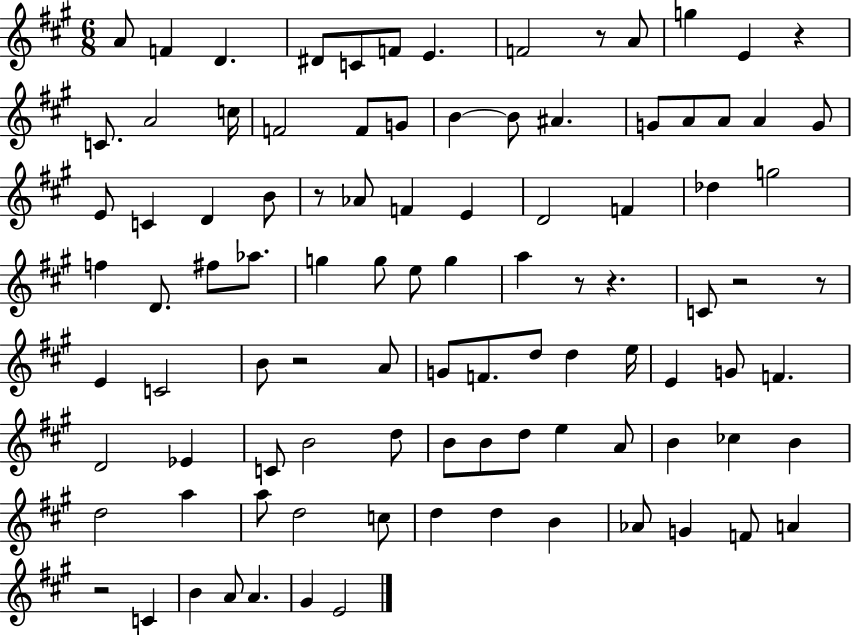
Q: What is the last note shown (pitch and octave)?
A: E4